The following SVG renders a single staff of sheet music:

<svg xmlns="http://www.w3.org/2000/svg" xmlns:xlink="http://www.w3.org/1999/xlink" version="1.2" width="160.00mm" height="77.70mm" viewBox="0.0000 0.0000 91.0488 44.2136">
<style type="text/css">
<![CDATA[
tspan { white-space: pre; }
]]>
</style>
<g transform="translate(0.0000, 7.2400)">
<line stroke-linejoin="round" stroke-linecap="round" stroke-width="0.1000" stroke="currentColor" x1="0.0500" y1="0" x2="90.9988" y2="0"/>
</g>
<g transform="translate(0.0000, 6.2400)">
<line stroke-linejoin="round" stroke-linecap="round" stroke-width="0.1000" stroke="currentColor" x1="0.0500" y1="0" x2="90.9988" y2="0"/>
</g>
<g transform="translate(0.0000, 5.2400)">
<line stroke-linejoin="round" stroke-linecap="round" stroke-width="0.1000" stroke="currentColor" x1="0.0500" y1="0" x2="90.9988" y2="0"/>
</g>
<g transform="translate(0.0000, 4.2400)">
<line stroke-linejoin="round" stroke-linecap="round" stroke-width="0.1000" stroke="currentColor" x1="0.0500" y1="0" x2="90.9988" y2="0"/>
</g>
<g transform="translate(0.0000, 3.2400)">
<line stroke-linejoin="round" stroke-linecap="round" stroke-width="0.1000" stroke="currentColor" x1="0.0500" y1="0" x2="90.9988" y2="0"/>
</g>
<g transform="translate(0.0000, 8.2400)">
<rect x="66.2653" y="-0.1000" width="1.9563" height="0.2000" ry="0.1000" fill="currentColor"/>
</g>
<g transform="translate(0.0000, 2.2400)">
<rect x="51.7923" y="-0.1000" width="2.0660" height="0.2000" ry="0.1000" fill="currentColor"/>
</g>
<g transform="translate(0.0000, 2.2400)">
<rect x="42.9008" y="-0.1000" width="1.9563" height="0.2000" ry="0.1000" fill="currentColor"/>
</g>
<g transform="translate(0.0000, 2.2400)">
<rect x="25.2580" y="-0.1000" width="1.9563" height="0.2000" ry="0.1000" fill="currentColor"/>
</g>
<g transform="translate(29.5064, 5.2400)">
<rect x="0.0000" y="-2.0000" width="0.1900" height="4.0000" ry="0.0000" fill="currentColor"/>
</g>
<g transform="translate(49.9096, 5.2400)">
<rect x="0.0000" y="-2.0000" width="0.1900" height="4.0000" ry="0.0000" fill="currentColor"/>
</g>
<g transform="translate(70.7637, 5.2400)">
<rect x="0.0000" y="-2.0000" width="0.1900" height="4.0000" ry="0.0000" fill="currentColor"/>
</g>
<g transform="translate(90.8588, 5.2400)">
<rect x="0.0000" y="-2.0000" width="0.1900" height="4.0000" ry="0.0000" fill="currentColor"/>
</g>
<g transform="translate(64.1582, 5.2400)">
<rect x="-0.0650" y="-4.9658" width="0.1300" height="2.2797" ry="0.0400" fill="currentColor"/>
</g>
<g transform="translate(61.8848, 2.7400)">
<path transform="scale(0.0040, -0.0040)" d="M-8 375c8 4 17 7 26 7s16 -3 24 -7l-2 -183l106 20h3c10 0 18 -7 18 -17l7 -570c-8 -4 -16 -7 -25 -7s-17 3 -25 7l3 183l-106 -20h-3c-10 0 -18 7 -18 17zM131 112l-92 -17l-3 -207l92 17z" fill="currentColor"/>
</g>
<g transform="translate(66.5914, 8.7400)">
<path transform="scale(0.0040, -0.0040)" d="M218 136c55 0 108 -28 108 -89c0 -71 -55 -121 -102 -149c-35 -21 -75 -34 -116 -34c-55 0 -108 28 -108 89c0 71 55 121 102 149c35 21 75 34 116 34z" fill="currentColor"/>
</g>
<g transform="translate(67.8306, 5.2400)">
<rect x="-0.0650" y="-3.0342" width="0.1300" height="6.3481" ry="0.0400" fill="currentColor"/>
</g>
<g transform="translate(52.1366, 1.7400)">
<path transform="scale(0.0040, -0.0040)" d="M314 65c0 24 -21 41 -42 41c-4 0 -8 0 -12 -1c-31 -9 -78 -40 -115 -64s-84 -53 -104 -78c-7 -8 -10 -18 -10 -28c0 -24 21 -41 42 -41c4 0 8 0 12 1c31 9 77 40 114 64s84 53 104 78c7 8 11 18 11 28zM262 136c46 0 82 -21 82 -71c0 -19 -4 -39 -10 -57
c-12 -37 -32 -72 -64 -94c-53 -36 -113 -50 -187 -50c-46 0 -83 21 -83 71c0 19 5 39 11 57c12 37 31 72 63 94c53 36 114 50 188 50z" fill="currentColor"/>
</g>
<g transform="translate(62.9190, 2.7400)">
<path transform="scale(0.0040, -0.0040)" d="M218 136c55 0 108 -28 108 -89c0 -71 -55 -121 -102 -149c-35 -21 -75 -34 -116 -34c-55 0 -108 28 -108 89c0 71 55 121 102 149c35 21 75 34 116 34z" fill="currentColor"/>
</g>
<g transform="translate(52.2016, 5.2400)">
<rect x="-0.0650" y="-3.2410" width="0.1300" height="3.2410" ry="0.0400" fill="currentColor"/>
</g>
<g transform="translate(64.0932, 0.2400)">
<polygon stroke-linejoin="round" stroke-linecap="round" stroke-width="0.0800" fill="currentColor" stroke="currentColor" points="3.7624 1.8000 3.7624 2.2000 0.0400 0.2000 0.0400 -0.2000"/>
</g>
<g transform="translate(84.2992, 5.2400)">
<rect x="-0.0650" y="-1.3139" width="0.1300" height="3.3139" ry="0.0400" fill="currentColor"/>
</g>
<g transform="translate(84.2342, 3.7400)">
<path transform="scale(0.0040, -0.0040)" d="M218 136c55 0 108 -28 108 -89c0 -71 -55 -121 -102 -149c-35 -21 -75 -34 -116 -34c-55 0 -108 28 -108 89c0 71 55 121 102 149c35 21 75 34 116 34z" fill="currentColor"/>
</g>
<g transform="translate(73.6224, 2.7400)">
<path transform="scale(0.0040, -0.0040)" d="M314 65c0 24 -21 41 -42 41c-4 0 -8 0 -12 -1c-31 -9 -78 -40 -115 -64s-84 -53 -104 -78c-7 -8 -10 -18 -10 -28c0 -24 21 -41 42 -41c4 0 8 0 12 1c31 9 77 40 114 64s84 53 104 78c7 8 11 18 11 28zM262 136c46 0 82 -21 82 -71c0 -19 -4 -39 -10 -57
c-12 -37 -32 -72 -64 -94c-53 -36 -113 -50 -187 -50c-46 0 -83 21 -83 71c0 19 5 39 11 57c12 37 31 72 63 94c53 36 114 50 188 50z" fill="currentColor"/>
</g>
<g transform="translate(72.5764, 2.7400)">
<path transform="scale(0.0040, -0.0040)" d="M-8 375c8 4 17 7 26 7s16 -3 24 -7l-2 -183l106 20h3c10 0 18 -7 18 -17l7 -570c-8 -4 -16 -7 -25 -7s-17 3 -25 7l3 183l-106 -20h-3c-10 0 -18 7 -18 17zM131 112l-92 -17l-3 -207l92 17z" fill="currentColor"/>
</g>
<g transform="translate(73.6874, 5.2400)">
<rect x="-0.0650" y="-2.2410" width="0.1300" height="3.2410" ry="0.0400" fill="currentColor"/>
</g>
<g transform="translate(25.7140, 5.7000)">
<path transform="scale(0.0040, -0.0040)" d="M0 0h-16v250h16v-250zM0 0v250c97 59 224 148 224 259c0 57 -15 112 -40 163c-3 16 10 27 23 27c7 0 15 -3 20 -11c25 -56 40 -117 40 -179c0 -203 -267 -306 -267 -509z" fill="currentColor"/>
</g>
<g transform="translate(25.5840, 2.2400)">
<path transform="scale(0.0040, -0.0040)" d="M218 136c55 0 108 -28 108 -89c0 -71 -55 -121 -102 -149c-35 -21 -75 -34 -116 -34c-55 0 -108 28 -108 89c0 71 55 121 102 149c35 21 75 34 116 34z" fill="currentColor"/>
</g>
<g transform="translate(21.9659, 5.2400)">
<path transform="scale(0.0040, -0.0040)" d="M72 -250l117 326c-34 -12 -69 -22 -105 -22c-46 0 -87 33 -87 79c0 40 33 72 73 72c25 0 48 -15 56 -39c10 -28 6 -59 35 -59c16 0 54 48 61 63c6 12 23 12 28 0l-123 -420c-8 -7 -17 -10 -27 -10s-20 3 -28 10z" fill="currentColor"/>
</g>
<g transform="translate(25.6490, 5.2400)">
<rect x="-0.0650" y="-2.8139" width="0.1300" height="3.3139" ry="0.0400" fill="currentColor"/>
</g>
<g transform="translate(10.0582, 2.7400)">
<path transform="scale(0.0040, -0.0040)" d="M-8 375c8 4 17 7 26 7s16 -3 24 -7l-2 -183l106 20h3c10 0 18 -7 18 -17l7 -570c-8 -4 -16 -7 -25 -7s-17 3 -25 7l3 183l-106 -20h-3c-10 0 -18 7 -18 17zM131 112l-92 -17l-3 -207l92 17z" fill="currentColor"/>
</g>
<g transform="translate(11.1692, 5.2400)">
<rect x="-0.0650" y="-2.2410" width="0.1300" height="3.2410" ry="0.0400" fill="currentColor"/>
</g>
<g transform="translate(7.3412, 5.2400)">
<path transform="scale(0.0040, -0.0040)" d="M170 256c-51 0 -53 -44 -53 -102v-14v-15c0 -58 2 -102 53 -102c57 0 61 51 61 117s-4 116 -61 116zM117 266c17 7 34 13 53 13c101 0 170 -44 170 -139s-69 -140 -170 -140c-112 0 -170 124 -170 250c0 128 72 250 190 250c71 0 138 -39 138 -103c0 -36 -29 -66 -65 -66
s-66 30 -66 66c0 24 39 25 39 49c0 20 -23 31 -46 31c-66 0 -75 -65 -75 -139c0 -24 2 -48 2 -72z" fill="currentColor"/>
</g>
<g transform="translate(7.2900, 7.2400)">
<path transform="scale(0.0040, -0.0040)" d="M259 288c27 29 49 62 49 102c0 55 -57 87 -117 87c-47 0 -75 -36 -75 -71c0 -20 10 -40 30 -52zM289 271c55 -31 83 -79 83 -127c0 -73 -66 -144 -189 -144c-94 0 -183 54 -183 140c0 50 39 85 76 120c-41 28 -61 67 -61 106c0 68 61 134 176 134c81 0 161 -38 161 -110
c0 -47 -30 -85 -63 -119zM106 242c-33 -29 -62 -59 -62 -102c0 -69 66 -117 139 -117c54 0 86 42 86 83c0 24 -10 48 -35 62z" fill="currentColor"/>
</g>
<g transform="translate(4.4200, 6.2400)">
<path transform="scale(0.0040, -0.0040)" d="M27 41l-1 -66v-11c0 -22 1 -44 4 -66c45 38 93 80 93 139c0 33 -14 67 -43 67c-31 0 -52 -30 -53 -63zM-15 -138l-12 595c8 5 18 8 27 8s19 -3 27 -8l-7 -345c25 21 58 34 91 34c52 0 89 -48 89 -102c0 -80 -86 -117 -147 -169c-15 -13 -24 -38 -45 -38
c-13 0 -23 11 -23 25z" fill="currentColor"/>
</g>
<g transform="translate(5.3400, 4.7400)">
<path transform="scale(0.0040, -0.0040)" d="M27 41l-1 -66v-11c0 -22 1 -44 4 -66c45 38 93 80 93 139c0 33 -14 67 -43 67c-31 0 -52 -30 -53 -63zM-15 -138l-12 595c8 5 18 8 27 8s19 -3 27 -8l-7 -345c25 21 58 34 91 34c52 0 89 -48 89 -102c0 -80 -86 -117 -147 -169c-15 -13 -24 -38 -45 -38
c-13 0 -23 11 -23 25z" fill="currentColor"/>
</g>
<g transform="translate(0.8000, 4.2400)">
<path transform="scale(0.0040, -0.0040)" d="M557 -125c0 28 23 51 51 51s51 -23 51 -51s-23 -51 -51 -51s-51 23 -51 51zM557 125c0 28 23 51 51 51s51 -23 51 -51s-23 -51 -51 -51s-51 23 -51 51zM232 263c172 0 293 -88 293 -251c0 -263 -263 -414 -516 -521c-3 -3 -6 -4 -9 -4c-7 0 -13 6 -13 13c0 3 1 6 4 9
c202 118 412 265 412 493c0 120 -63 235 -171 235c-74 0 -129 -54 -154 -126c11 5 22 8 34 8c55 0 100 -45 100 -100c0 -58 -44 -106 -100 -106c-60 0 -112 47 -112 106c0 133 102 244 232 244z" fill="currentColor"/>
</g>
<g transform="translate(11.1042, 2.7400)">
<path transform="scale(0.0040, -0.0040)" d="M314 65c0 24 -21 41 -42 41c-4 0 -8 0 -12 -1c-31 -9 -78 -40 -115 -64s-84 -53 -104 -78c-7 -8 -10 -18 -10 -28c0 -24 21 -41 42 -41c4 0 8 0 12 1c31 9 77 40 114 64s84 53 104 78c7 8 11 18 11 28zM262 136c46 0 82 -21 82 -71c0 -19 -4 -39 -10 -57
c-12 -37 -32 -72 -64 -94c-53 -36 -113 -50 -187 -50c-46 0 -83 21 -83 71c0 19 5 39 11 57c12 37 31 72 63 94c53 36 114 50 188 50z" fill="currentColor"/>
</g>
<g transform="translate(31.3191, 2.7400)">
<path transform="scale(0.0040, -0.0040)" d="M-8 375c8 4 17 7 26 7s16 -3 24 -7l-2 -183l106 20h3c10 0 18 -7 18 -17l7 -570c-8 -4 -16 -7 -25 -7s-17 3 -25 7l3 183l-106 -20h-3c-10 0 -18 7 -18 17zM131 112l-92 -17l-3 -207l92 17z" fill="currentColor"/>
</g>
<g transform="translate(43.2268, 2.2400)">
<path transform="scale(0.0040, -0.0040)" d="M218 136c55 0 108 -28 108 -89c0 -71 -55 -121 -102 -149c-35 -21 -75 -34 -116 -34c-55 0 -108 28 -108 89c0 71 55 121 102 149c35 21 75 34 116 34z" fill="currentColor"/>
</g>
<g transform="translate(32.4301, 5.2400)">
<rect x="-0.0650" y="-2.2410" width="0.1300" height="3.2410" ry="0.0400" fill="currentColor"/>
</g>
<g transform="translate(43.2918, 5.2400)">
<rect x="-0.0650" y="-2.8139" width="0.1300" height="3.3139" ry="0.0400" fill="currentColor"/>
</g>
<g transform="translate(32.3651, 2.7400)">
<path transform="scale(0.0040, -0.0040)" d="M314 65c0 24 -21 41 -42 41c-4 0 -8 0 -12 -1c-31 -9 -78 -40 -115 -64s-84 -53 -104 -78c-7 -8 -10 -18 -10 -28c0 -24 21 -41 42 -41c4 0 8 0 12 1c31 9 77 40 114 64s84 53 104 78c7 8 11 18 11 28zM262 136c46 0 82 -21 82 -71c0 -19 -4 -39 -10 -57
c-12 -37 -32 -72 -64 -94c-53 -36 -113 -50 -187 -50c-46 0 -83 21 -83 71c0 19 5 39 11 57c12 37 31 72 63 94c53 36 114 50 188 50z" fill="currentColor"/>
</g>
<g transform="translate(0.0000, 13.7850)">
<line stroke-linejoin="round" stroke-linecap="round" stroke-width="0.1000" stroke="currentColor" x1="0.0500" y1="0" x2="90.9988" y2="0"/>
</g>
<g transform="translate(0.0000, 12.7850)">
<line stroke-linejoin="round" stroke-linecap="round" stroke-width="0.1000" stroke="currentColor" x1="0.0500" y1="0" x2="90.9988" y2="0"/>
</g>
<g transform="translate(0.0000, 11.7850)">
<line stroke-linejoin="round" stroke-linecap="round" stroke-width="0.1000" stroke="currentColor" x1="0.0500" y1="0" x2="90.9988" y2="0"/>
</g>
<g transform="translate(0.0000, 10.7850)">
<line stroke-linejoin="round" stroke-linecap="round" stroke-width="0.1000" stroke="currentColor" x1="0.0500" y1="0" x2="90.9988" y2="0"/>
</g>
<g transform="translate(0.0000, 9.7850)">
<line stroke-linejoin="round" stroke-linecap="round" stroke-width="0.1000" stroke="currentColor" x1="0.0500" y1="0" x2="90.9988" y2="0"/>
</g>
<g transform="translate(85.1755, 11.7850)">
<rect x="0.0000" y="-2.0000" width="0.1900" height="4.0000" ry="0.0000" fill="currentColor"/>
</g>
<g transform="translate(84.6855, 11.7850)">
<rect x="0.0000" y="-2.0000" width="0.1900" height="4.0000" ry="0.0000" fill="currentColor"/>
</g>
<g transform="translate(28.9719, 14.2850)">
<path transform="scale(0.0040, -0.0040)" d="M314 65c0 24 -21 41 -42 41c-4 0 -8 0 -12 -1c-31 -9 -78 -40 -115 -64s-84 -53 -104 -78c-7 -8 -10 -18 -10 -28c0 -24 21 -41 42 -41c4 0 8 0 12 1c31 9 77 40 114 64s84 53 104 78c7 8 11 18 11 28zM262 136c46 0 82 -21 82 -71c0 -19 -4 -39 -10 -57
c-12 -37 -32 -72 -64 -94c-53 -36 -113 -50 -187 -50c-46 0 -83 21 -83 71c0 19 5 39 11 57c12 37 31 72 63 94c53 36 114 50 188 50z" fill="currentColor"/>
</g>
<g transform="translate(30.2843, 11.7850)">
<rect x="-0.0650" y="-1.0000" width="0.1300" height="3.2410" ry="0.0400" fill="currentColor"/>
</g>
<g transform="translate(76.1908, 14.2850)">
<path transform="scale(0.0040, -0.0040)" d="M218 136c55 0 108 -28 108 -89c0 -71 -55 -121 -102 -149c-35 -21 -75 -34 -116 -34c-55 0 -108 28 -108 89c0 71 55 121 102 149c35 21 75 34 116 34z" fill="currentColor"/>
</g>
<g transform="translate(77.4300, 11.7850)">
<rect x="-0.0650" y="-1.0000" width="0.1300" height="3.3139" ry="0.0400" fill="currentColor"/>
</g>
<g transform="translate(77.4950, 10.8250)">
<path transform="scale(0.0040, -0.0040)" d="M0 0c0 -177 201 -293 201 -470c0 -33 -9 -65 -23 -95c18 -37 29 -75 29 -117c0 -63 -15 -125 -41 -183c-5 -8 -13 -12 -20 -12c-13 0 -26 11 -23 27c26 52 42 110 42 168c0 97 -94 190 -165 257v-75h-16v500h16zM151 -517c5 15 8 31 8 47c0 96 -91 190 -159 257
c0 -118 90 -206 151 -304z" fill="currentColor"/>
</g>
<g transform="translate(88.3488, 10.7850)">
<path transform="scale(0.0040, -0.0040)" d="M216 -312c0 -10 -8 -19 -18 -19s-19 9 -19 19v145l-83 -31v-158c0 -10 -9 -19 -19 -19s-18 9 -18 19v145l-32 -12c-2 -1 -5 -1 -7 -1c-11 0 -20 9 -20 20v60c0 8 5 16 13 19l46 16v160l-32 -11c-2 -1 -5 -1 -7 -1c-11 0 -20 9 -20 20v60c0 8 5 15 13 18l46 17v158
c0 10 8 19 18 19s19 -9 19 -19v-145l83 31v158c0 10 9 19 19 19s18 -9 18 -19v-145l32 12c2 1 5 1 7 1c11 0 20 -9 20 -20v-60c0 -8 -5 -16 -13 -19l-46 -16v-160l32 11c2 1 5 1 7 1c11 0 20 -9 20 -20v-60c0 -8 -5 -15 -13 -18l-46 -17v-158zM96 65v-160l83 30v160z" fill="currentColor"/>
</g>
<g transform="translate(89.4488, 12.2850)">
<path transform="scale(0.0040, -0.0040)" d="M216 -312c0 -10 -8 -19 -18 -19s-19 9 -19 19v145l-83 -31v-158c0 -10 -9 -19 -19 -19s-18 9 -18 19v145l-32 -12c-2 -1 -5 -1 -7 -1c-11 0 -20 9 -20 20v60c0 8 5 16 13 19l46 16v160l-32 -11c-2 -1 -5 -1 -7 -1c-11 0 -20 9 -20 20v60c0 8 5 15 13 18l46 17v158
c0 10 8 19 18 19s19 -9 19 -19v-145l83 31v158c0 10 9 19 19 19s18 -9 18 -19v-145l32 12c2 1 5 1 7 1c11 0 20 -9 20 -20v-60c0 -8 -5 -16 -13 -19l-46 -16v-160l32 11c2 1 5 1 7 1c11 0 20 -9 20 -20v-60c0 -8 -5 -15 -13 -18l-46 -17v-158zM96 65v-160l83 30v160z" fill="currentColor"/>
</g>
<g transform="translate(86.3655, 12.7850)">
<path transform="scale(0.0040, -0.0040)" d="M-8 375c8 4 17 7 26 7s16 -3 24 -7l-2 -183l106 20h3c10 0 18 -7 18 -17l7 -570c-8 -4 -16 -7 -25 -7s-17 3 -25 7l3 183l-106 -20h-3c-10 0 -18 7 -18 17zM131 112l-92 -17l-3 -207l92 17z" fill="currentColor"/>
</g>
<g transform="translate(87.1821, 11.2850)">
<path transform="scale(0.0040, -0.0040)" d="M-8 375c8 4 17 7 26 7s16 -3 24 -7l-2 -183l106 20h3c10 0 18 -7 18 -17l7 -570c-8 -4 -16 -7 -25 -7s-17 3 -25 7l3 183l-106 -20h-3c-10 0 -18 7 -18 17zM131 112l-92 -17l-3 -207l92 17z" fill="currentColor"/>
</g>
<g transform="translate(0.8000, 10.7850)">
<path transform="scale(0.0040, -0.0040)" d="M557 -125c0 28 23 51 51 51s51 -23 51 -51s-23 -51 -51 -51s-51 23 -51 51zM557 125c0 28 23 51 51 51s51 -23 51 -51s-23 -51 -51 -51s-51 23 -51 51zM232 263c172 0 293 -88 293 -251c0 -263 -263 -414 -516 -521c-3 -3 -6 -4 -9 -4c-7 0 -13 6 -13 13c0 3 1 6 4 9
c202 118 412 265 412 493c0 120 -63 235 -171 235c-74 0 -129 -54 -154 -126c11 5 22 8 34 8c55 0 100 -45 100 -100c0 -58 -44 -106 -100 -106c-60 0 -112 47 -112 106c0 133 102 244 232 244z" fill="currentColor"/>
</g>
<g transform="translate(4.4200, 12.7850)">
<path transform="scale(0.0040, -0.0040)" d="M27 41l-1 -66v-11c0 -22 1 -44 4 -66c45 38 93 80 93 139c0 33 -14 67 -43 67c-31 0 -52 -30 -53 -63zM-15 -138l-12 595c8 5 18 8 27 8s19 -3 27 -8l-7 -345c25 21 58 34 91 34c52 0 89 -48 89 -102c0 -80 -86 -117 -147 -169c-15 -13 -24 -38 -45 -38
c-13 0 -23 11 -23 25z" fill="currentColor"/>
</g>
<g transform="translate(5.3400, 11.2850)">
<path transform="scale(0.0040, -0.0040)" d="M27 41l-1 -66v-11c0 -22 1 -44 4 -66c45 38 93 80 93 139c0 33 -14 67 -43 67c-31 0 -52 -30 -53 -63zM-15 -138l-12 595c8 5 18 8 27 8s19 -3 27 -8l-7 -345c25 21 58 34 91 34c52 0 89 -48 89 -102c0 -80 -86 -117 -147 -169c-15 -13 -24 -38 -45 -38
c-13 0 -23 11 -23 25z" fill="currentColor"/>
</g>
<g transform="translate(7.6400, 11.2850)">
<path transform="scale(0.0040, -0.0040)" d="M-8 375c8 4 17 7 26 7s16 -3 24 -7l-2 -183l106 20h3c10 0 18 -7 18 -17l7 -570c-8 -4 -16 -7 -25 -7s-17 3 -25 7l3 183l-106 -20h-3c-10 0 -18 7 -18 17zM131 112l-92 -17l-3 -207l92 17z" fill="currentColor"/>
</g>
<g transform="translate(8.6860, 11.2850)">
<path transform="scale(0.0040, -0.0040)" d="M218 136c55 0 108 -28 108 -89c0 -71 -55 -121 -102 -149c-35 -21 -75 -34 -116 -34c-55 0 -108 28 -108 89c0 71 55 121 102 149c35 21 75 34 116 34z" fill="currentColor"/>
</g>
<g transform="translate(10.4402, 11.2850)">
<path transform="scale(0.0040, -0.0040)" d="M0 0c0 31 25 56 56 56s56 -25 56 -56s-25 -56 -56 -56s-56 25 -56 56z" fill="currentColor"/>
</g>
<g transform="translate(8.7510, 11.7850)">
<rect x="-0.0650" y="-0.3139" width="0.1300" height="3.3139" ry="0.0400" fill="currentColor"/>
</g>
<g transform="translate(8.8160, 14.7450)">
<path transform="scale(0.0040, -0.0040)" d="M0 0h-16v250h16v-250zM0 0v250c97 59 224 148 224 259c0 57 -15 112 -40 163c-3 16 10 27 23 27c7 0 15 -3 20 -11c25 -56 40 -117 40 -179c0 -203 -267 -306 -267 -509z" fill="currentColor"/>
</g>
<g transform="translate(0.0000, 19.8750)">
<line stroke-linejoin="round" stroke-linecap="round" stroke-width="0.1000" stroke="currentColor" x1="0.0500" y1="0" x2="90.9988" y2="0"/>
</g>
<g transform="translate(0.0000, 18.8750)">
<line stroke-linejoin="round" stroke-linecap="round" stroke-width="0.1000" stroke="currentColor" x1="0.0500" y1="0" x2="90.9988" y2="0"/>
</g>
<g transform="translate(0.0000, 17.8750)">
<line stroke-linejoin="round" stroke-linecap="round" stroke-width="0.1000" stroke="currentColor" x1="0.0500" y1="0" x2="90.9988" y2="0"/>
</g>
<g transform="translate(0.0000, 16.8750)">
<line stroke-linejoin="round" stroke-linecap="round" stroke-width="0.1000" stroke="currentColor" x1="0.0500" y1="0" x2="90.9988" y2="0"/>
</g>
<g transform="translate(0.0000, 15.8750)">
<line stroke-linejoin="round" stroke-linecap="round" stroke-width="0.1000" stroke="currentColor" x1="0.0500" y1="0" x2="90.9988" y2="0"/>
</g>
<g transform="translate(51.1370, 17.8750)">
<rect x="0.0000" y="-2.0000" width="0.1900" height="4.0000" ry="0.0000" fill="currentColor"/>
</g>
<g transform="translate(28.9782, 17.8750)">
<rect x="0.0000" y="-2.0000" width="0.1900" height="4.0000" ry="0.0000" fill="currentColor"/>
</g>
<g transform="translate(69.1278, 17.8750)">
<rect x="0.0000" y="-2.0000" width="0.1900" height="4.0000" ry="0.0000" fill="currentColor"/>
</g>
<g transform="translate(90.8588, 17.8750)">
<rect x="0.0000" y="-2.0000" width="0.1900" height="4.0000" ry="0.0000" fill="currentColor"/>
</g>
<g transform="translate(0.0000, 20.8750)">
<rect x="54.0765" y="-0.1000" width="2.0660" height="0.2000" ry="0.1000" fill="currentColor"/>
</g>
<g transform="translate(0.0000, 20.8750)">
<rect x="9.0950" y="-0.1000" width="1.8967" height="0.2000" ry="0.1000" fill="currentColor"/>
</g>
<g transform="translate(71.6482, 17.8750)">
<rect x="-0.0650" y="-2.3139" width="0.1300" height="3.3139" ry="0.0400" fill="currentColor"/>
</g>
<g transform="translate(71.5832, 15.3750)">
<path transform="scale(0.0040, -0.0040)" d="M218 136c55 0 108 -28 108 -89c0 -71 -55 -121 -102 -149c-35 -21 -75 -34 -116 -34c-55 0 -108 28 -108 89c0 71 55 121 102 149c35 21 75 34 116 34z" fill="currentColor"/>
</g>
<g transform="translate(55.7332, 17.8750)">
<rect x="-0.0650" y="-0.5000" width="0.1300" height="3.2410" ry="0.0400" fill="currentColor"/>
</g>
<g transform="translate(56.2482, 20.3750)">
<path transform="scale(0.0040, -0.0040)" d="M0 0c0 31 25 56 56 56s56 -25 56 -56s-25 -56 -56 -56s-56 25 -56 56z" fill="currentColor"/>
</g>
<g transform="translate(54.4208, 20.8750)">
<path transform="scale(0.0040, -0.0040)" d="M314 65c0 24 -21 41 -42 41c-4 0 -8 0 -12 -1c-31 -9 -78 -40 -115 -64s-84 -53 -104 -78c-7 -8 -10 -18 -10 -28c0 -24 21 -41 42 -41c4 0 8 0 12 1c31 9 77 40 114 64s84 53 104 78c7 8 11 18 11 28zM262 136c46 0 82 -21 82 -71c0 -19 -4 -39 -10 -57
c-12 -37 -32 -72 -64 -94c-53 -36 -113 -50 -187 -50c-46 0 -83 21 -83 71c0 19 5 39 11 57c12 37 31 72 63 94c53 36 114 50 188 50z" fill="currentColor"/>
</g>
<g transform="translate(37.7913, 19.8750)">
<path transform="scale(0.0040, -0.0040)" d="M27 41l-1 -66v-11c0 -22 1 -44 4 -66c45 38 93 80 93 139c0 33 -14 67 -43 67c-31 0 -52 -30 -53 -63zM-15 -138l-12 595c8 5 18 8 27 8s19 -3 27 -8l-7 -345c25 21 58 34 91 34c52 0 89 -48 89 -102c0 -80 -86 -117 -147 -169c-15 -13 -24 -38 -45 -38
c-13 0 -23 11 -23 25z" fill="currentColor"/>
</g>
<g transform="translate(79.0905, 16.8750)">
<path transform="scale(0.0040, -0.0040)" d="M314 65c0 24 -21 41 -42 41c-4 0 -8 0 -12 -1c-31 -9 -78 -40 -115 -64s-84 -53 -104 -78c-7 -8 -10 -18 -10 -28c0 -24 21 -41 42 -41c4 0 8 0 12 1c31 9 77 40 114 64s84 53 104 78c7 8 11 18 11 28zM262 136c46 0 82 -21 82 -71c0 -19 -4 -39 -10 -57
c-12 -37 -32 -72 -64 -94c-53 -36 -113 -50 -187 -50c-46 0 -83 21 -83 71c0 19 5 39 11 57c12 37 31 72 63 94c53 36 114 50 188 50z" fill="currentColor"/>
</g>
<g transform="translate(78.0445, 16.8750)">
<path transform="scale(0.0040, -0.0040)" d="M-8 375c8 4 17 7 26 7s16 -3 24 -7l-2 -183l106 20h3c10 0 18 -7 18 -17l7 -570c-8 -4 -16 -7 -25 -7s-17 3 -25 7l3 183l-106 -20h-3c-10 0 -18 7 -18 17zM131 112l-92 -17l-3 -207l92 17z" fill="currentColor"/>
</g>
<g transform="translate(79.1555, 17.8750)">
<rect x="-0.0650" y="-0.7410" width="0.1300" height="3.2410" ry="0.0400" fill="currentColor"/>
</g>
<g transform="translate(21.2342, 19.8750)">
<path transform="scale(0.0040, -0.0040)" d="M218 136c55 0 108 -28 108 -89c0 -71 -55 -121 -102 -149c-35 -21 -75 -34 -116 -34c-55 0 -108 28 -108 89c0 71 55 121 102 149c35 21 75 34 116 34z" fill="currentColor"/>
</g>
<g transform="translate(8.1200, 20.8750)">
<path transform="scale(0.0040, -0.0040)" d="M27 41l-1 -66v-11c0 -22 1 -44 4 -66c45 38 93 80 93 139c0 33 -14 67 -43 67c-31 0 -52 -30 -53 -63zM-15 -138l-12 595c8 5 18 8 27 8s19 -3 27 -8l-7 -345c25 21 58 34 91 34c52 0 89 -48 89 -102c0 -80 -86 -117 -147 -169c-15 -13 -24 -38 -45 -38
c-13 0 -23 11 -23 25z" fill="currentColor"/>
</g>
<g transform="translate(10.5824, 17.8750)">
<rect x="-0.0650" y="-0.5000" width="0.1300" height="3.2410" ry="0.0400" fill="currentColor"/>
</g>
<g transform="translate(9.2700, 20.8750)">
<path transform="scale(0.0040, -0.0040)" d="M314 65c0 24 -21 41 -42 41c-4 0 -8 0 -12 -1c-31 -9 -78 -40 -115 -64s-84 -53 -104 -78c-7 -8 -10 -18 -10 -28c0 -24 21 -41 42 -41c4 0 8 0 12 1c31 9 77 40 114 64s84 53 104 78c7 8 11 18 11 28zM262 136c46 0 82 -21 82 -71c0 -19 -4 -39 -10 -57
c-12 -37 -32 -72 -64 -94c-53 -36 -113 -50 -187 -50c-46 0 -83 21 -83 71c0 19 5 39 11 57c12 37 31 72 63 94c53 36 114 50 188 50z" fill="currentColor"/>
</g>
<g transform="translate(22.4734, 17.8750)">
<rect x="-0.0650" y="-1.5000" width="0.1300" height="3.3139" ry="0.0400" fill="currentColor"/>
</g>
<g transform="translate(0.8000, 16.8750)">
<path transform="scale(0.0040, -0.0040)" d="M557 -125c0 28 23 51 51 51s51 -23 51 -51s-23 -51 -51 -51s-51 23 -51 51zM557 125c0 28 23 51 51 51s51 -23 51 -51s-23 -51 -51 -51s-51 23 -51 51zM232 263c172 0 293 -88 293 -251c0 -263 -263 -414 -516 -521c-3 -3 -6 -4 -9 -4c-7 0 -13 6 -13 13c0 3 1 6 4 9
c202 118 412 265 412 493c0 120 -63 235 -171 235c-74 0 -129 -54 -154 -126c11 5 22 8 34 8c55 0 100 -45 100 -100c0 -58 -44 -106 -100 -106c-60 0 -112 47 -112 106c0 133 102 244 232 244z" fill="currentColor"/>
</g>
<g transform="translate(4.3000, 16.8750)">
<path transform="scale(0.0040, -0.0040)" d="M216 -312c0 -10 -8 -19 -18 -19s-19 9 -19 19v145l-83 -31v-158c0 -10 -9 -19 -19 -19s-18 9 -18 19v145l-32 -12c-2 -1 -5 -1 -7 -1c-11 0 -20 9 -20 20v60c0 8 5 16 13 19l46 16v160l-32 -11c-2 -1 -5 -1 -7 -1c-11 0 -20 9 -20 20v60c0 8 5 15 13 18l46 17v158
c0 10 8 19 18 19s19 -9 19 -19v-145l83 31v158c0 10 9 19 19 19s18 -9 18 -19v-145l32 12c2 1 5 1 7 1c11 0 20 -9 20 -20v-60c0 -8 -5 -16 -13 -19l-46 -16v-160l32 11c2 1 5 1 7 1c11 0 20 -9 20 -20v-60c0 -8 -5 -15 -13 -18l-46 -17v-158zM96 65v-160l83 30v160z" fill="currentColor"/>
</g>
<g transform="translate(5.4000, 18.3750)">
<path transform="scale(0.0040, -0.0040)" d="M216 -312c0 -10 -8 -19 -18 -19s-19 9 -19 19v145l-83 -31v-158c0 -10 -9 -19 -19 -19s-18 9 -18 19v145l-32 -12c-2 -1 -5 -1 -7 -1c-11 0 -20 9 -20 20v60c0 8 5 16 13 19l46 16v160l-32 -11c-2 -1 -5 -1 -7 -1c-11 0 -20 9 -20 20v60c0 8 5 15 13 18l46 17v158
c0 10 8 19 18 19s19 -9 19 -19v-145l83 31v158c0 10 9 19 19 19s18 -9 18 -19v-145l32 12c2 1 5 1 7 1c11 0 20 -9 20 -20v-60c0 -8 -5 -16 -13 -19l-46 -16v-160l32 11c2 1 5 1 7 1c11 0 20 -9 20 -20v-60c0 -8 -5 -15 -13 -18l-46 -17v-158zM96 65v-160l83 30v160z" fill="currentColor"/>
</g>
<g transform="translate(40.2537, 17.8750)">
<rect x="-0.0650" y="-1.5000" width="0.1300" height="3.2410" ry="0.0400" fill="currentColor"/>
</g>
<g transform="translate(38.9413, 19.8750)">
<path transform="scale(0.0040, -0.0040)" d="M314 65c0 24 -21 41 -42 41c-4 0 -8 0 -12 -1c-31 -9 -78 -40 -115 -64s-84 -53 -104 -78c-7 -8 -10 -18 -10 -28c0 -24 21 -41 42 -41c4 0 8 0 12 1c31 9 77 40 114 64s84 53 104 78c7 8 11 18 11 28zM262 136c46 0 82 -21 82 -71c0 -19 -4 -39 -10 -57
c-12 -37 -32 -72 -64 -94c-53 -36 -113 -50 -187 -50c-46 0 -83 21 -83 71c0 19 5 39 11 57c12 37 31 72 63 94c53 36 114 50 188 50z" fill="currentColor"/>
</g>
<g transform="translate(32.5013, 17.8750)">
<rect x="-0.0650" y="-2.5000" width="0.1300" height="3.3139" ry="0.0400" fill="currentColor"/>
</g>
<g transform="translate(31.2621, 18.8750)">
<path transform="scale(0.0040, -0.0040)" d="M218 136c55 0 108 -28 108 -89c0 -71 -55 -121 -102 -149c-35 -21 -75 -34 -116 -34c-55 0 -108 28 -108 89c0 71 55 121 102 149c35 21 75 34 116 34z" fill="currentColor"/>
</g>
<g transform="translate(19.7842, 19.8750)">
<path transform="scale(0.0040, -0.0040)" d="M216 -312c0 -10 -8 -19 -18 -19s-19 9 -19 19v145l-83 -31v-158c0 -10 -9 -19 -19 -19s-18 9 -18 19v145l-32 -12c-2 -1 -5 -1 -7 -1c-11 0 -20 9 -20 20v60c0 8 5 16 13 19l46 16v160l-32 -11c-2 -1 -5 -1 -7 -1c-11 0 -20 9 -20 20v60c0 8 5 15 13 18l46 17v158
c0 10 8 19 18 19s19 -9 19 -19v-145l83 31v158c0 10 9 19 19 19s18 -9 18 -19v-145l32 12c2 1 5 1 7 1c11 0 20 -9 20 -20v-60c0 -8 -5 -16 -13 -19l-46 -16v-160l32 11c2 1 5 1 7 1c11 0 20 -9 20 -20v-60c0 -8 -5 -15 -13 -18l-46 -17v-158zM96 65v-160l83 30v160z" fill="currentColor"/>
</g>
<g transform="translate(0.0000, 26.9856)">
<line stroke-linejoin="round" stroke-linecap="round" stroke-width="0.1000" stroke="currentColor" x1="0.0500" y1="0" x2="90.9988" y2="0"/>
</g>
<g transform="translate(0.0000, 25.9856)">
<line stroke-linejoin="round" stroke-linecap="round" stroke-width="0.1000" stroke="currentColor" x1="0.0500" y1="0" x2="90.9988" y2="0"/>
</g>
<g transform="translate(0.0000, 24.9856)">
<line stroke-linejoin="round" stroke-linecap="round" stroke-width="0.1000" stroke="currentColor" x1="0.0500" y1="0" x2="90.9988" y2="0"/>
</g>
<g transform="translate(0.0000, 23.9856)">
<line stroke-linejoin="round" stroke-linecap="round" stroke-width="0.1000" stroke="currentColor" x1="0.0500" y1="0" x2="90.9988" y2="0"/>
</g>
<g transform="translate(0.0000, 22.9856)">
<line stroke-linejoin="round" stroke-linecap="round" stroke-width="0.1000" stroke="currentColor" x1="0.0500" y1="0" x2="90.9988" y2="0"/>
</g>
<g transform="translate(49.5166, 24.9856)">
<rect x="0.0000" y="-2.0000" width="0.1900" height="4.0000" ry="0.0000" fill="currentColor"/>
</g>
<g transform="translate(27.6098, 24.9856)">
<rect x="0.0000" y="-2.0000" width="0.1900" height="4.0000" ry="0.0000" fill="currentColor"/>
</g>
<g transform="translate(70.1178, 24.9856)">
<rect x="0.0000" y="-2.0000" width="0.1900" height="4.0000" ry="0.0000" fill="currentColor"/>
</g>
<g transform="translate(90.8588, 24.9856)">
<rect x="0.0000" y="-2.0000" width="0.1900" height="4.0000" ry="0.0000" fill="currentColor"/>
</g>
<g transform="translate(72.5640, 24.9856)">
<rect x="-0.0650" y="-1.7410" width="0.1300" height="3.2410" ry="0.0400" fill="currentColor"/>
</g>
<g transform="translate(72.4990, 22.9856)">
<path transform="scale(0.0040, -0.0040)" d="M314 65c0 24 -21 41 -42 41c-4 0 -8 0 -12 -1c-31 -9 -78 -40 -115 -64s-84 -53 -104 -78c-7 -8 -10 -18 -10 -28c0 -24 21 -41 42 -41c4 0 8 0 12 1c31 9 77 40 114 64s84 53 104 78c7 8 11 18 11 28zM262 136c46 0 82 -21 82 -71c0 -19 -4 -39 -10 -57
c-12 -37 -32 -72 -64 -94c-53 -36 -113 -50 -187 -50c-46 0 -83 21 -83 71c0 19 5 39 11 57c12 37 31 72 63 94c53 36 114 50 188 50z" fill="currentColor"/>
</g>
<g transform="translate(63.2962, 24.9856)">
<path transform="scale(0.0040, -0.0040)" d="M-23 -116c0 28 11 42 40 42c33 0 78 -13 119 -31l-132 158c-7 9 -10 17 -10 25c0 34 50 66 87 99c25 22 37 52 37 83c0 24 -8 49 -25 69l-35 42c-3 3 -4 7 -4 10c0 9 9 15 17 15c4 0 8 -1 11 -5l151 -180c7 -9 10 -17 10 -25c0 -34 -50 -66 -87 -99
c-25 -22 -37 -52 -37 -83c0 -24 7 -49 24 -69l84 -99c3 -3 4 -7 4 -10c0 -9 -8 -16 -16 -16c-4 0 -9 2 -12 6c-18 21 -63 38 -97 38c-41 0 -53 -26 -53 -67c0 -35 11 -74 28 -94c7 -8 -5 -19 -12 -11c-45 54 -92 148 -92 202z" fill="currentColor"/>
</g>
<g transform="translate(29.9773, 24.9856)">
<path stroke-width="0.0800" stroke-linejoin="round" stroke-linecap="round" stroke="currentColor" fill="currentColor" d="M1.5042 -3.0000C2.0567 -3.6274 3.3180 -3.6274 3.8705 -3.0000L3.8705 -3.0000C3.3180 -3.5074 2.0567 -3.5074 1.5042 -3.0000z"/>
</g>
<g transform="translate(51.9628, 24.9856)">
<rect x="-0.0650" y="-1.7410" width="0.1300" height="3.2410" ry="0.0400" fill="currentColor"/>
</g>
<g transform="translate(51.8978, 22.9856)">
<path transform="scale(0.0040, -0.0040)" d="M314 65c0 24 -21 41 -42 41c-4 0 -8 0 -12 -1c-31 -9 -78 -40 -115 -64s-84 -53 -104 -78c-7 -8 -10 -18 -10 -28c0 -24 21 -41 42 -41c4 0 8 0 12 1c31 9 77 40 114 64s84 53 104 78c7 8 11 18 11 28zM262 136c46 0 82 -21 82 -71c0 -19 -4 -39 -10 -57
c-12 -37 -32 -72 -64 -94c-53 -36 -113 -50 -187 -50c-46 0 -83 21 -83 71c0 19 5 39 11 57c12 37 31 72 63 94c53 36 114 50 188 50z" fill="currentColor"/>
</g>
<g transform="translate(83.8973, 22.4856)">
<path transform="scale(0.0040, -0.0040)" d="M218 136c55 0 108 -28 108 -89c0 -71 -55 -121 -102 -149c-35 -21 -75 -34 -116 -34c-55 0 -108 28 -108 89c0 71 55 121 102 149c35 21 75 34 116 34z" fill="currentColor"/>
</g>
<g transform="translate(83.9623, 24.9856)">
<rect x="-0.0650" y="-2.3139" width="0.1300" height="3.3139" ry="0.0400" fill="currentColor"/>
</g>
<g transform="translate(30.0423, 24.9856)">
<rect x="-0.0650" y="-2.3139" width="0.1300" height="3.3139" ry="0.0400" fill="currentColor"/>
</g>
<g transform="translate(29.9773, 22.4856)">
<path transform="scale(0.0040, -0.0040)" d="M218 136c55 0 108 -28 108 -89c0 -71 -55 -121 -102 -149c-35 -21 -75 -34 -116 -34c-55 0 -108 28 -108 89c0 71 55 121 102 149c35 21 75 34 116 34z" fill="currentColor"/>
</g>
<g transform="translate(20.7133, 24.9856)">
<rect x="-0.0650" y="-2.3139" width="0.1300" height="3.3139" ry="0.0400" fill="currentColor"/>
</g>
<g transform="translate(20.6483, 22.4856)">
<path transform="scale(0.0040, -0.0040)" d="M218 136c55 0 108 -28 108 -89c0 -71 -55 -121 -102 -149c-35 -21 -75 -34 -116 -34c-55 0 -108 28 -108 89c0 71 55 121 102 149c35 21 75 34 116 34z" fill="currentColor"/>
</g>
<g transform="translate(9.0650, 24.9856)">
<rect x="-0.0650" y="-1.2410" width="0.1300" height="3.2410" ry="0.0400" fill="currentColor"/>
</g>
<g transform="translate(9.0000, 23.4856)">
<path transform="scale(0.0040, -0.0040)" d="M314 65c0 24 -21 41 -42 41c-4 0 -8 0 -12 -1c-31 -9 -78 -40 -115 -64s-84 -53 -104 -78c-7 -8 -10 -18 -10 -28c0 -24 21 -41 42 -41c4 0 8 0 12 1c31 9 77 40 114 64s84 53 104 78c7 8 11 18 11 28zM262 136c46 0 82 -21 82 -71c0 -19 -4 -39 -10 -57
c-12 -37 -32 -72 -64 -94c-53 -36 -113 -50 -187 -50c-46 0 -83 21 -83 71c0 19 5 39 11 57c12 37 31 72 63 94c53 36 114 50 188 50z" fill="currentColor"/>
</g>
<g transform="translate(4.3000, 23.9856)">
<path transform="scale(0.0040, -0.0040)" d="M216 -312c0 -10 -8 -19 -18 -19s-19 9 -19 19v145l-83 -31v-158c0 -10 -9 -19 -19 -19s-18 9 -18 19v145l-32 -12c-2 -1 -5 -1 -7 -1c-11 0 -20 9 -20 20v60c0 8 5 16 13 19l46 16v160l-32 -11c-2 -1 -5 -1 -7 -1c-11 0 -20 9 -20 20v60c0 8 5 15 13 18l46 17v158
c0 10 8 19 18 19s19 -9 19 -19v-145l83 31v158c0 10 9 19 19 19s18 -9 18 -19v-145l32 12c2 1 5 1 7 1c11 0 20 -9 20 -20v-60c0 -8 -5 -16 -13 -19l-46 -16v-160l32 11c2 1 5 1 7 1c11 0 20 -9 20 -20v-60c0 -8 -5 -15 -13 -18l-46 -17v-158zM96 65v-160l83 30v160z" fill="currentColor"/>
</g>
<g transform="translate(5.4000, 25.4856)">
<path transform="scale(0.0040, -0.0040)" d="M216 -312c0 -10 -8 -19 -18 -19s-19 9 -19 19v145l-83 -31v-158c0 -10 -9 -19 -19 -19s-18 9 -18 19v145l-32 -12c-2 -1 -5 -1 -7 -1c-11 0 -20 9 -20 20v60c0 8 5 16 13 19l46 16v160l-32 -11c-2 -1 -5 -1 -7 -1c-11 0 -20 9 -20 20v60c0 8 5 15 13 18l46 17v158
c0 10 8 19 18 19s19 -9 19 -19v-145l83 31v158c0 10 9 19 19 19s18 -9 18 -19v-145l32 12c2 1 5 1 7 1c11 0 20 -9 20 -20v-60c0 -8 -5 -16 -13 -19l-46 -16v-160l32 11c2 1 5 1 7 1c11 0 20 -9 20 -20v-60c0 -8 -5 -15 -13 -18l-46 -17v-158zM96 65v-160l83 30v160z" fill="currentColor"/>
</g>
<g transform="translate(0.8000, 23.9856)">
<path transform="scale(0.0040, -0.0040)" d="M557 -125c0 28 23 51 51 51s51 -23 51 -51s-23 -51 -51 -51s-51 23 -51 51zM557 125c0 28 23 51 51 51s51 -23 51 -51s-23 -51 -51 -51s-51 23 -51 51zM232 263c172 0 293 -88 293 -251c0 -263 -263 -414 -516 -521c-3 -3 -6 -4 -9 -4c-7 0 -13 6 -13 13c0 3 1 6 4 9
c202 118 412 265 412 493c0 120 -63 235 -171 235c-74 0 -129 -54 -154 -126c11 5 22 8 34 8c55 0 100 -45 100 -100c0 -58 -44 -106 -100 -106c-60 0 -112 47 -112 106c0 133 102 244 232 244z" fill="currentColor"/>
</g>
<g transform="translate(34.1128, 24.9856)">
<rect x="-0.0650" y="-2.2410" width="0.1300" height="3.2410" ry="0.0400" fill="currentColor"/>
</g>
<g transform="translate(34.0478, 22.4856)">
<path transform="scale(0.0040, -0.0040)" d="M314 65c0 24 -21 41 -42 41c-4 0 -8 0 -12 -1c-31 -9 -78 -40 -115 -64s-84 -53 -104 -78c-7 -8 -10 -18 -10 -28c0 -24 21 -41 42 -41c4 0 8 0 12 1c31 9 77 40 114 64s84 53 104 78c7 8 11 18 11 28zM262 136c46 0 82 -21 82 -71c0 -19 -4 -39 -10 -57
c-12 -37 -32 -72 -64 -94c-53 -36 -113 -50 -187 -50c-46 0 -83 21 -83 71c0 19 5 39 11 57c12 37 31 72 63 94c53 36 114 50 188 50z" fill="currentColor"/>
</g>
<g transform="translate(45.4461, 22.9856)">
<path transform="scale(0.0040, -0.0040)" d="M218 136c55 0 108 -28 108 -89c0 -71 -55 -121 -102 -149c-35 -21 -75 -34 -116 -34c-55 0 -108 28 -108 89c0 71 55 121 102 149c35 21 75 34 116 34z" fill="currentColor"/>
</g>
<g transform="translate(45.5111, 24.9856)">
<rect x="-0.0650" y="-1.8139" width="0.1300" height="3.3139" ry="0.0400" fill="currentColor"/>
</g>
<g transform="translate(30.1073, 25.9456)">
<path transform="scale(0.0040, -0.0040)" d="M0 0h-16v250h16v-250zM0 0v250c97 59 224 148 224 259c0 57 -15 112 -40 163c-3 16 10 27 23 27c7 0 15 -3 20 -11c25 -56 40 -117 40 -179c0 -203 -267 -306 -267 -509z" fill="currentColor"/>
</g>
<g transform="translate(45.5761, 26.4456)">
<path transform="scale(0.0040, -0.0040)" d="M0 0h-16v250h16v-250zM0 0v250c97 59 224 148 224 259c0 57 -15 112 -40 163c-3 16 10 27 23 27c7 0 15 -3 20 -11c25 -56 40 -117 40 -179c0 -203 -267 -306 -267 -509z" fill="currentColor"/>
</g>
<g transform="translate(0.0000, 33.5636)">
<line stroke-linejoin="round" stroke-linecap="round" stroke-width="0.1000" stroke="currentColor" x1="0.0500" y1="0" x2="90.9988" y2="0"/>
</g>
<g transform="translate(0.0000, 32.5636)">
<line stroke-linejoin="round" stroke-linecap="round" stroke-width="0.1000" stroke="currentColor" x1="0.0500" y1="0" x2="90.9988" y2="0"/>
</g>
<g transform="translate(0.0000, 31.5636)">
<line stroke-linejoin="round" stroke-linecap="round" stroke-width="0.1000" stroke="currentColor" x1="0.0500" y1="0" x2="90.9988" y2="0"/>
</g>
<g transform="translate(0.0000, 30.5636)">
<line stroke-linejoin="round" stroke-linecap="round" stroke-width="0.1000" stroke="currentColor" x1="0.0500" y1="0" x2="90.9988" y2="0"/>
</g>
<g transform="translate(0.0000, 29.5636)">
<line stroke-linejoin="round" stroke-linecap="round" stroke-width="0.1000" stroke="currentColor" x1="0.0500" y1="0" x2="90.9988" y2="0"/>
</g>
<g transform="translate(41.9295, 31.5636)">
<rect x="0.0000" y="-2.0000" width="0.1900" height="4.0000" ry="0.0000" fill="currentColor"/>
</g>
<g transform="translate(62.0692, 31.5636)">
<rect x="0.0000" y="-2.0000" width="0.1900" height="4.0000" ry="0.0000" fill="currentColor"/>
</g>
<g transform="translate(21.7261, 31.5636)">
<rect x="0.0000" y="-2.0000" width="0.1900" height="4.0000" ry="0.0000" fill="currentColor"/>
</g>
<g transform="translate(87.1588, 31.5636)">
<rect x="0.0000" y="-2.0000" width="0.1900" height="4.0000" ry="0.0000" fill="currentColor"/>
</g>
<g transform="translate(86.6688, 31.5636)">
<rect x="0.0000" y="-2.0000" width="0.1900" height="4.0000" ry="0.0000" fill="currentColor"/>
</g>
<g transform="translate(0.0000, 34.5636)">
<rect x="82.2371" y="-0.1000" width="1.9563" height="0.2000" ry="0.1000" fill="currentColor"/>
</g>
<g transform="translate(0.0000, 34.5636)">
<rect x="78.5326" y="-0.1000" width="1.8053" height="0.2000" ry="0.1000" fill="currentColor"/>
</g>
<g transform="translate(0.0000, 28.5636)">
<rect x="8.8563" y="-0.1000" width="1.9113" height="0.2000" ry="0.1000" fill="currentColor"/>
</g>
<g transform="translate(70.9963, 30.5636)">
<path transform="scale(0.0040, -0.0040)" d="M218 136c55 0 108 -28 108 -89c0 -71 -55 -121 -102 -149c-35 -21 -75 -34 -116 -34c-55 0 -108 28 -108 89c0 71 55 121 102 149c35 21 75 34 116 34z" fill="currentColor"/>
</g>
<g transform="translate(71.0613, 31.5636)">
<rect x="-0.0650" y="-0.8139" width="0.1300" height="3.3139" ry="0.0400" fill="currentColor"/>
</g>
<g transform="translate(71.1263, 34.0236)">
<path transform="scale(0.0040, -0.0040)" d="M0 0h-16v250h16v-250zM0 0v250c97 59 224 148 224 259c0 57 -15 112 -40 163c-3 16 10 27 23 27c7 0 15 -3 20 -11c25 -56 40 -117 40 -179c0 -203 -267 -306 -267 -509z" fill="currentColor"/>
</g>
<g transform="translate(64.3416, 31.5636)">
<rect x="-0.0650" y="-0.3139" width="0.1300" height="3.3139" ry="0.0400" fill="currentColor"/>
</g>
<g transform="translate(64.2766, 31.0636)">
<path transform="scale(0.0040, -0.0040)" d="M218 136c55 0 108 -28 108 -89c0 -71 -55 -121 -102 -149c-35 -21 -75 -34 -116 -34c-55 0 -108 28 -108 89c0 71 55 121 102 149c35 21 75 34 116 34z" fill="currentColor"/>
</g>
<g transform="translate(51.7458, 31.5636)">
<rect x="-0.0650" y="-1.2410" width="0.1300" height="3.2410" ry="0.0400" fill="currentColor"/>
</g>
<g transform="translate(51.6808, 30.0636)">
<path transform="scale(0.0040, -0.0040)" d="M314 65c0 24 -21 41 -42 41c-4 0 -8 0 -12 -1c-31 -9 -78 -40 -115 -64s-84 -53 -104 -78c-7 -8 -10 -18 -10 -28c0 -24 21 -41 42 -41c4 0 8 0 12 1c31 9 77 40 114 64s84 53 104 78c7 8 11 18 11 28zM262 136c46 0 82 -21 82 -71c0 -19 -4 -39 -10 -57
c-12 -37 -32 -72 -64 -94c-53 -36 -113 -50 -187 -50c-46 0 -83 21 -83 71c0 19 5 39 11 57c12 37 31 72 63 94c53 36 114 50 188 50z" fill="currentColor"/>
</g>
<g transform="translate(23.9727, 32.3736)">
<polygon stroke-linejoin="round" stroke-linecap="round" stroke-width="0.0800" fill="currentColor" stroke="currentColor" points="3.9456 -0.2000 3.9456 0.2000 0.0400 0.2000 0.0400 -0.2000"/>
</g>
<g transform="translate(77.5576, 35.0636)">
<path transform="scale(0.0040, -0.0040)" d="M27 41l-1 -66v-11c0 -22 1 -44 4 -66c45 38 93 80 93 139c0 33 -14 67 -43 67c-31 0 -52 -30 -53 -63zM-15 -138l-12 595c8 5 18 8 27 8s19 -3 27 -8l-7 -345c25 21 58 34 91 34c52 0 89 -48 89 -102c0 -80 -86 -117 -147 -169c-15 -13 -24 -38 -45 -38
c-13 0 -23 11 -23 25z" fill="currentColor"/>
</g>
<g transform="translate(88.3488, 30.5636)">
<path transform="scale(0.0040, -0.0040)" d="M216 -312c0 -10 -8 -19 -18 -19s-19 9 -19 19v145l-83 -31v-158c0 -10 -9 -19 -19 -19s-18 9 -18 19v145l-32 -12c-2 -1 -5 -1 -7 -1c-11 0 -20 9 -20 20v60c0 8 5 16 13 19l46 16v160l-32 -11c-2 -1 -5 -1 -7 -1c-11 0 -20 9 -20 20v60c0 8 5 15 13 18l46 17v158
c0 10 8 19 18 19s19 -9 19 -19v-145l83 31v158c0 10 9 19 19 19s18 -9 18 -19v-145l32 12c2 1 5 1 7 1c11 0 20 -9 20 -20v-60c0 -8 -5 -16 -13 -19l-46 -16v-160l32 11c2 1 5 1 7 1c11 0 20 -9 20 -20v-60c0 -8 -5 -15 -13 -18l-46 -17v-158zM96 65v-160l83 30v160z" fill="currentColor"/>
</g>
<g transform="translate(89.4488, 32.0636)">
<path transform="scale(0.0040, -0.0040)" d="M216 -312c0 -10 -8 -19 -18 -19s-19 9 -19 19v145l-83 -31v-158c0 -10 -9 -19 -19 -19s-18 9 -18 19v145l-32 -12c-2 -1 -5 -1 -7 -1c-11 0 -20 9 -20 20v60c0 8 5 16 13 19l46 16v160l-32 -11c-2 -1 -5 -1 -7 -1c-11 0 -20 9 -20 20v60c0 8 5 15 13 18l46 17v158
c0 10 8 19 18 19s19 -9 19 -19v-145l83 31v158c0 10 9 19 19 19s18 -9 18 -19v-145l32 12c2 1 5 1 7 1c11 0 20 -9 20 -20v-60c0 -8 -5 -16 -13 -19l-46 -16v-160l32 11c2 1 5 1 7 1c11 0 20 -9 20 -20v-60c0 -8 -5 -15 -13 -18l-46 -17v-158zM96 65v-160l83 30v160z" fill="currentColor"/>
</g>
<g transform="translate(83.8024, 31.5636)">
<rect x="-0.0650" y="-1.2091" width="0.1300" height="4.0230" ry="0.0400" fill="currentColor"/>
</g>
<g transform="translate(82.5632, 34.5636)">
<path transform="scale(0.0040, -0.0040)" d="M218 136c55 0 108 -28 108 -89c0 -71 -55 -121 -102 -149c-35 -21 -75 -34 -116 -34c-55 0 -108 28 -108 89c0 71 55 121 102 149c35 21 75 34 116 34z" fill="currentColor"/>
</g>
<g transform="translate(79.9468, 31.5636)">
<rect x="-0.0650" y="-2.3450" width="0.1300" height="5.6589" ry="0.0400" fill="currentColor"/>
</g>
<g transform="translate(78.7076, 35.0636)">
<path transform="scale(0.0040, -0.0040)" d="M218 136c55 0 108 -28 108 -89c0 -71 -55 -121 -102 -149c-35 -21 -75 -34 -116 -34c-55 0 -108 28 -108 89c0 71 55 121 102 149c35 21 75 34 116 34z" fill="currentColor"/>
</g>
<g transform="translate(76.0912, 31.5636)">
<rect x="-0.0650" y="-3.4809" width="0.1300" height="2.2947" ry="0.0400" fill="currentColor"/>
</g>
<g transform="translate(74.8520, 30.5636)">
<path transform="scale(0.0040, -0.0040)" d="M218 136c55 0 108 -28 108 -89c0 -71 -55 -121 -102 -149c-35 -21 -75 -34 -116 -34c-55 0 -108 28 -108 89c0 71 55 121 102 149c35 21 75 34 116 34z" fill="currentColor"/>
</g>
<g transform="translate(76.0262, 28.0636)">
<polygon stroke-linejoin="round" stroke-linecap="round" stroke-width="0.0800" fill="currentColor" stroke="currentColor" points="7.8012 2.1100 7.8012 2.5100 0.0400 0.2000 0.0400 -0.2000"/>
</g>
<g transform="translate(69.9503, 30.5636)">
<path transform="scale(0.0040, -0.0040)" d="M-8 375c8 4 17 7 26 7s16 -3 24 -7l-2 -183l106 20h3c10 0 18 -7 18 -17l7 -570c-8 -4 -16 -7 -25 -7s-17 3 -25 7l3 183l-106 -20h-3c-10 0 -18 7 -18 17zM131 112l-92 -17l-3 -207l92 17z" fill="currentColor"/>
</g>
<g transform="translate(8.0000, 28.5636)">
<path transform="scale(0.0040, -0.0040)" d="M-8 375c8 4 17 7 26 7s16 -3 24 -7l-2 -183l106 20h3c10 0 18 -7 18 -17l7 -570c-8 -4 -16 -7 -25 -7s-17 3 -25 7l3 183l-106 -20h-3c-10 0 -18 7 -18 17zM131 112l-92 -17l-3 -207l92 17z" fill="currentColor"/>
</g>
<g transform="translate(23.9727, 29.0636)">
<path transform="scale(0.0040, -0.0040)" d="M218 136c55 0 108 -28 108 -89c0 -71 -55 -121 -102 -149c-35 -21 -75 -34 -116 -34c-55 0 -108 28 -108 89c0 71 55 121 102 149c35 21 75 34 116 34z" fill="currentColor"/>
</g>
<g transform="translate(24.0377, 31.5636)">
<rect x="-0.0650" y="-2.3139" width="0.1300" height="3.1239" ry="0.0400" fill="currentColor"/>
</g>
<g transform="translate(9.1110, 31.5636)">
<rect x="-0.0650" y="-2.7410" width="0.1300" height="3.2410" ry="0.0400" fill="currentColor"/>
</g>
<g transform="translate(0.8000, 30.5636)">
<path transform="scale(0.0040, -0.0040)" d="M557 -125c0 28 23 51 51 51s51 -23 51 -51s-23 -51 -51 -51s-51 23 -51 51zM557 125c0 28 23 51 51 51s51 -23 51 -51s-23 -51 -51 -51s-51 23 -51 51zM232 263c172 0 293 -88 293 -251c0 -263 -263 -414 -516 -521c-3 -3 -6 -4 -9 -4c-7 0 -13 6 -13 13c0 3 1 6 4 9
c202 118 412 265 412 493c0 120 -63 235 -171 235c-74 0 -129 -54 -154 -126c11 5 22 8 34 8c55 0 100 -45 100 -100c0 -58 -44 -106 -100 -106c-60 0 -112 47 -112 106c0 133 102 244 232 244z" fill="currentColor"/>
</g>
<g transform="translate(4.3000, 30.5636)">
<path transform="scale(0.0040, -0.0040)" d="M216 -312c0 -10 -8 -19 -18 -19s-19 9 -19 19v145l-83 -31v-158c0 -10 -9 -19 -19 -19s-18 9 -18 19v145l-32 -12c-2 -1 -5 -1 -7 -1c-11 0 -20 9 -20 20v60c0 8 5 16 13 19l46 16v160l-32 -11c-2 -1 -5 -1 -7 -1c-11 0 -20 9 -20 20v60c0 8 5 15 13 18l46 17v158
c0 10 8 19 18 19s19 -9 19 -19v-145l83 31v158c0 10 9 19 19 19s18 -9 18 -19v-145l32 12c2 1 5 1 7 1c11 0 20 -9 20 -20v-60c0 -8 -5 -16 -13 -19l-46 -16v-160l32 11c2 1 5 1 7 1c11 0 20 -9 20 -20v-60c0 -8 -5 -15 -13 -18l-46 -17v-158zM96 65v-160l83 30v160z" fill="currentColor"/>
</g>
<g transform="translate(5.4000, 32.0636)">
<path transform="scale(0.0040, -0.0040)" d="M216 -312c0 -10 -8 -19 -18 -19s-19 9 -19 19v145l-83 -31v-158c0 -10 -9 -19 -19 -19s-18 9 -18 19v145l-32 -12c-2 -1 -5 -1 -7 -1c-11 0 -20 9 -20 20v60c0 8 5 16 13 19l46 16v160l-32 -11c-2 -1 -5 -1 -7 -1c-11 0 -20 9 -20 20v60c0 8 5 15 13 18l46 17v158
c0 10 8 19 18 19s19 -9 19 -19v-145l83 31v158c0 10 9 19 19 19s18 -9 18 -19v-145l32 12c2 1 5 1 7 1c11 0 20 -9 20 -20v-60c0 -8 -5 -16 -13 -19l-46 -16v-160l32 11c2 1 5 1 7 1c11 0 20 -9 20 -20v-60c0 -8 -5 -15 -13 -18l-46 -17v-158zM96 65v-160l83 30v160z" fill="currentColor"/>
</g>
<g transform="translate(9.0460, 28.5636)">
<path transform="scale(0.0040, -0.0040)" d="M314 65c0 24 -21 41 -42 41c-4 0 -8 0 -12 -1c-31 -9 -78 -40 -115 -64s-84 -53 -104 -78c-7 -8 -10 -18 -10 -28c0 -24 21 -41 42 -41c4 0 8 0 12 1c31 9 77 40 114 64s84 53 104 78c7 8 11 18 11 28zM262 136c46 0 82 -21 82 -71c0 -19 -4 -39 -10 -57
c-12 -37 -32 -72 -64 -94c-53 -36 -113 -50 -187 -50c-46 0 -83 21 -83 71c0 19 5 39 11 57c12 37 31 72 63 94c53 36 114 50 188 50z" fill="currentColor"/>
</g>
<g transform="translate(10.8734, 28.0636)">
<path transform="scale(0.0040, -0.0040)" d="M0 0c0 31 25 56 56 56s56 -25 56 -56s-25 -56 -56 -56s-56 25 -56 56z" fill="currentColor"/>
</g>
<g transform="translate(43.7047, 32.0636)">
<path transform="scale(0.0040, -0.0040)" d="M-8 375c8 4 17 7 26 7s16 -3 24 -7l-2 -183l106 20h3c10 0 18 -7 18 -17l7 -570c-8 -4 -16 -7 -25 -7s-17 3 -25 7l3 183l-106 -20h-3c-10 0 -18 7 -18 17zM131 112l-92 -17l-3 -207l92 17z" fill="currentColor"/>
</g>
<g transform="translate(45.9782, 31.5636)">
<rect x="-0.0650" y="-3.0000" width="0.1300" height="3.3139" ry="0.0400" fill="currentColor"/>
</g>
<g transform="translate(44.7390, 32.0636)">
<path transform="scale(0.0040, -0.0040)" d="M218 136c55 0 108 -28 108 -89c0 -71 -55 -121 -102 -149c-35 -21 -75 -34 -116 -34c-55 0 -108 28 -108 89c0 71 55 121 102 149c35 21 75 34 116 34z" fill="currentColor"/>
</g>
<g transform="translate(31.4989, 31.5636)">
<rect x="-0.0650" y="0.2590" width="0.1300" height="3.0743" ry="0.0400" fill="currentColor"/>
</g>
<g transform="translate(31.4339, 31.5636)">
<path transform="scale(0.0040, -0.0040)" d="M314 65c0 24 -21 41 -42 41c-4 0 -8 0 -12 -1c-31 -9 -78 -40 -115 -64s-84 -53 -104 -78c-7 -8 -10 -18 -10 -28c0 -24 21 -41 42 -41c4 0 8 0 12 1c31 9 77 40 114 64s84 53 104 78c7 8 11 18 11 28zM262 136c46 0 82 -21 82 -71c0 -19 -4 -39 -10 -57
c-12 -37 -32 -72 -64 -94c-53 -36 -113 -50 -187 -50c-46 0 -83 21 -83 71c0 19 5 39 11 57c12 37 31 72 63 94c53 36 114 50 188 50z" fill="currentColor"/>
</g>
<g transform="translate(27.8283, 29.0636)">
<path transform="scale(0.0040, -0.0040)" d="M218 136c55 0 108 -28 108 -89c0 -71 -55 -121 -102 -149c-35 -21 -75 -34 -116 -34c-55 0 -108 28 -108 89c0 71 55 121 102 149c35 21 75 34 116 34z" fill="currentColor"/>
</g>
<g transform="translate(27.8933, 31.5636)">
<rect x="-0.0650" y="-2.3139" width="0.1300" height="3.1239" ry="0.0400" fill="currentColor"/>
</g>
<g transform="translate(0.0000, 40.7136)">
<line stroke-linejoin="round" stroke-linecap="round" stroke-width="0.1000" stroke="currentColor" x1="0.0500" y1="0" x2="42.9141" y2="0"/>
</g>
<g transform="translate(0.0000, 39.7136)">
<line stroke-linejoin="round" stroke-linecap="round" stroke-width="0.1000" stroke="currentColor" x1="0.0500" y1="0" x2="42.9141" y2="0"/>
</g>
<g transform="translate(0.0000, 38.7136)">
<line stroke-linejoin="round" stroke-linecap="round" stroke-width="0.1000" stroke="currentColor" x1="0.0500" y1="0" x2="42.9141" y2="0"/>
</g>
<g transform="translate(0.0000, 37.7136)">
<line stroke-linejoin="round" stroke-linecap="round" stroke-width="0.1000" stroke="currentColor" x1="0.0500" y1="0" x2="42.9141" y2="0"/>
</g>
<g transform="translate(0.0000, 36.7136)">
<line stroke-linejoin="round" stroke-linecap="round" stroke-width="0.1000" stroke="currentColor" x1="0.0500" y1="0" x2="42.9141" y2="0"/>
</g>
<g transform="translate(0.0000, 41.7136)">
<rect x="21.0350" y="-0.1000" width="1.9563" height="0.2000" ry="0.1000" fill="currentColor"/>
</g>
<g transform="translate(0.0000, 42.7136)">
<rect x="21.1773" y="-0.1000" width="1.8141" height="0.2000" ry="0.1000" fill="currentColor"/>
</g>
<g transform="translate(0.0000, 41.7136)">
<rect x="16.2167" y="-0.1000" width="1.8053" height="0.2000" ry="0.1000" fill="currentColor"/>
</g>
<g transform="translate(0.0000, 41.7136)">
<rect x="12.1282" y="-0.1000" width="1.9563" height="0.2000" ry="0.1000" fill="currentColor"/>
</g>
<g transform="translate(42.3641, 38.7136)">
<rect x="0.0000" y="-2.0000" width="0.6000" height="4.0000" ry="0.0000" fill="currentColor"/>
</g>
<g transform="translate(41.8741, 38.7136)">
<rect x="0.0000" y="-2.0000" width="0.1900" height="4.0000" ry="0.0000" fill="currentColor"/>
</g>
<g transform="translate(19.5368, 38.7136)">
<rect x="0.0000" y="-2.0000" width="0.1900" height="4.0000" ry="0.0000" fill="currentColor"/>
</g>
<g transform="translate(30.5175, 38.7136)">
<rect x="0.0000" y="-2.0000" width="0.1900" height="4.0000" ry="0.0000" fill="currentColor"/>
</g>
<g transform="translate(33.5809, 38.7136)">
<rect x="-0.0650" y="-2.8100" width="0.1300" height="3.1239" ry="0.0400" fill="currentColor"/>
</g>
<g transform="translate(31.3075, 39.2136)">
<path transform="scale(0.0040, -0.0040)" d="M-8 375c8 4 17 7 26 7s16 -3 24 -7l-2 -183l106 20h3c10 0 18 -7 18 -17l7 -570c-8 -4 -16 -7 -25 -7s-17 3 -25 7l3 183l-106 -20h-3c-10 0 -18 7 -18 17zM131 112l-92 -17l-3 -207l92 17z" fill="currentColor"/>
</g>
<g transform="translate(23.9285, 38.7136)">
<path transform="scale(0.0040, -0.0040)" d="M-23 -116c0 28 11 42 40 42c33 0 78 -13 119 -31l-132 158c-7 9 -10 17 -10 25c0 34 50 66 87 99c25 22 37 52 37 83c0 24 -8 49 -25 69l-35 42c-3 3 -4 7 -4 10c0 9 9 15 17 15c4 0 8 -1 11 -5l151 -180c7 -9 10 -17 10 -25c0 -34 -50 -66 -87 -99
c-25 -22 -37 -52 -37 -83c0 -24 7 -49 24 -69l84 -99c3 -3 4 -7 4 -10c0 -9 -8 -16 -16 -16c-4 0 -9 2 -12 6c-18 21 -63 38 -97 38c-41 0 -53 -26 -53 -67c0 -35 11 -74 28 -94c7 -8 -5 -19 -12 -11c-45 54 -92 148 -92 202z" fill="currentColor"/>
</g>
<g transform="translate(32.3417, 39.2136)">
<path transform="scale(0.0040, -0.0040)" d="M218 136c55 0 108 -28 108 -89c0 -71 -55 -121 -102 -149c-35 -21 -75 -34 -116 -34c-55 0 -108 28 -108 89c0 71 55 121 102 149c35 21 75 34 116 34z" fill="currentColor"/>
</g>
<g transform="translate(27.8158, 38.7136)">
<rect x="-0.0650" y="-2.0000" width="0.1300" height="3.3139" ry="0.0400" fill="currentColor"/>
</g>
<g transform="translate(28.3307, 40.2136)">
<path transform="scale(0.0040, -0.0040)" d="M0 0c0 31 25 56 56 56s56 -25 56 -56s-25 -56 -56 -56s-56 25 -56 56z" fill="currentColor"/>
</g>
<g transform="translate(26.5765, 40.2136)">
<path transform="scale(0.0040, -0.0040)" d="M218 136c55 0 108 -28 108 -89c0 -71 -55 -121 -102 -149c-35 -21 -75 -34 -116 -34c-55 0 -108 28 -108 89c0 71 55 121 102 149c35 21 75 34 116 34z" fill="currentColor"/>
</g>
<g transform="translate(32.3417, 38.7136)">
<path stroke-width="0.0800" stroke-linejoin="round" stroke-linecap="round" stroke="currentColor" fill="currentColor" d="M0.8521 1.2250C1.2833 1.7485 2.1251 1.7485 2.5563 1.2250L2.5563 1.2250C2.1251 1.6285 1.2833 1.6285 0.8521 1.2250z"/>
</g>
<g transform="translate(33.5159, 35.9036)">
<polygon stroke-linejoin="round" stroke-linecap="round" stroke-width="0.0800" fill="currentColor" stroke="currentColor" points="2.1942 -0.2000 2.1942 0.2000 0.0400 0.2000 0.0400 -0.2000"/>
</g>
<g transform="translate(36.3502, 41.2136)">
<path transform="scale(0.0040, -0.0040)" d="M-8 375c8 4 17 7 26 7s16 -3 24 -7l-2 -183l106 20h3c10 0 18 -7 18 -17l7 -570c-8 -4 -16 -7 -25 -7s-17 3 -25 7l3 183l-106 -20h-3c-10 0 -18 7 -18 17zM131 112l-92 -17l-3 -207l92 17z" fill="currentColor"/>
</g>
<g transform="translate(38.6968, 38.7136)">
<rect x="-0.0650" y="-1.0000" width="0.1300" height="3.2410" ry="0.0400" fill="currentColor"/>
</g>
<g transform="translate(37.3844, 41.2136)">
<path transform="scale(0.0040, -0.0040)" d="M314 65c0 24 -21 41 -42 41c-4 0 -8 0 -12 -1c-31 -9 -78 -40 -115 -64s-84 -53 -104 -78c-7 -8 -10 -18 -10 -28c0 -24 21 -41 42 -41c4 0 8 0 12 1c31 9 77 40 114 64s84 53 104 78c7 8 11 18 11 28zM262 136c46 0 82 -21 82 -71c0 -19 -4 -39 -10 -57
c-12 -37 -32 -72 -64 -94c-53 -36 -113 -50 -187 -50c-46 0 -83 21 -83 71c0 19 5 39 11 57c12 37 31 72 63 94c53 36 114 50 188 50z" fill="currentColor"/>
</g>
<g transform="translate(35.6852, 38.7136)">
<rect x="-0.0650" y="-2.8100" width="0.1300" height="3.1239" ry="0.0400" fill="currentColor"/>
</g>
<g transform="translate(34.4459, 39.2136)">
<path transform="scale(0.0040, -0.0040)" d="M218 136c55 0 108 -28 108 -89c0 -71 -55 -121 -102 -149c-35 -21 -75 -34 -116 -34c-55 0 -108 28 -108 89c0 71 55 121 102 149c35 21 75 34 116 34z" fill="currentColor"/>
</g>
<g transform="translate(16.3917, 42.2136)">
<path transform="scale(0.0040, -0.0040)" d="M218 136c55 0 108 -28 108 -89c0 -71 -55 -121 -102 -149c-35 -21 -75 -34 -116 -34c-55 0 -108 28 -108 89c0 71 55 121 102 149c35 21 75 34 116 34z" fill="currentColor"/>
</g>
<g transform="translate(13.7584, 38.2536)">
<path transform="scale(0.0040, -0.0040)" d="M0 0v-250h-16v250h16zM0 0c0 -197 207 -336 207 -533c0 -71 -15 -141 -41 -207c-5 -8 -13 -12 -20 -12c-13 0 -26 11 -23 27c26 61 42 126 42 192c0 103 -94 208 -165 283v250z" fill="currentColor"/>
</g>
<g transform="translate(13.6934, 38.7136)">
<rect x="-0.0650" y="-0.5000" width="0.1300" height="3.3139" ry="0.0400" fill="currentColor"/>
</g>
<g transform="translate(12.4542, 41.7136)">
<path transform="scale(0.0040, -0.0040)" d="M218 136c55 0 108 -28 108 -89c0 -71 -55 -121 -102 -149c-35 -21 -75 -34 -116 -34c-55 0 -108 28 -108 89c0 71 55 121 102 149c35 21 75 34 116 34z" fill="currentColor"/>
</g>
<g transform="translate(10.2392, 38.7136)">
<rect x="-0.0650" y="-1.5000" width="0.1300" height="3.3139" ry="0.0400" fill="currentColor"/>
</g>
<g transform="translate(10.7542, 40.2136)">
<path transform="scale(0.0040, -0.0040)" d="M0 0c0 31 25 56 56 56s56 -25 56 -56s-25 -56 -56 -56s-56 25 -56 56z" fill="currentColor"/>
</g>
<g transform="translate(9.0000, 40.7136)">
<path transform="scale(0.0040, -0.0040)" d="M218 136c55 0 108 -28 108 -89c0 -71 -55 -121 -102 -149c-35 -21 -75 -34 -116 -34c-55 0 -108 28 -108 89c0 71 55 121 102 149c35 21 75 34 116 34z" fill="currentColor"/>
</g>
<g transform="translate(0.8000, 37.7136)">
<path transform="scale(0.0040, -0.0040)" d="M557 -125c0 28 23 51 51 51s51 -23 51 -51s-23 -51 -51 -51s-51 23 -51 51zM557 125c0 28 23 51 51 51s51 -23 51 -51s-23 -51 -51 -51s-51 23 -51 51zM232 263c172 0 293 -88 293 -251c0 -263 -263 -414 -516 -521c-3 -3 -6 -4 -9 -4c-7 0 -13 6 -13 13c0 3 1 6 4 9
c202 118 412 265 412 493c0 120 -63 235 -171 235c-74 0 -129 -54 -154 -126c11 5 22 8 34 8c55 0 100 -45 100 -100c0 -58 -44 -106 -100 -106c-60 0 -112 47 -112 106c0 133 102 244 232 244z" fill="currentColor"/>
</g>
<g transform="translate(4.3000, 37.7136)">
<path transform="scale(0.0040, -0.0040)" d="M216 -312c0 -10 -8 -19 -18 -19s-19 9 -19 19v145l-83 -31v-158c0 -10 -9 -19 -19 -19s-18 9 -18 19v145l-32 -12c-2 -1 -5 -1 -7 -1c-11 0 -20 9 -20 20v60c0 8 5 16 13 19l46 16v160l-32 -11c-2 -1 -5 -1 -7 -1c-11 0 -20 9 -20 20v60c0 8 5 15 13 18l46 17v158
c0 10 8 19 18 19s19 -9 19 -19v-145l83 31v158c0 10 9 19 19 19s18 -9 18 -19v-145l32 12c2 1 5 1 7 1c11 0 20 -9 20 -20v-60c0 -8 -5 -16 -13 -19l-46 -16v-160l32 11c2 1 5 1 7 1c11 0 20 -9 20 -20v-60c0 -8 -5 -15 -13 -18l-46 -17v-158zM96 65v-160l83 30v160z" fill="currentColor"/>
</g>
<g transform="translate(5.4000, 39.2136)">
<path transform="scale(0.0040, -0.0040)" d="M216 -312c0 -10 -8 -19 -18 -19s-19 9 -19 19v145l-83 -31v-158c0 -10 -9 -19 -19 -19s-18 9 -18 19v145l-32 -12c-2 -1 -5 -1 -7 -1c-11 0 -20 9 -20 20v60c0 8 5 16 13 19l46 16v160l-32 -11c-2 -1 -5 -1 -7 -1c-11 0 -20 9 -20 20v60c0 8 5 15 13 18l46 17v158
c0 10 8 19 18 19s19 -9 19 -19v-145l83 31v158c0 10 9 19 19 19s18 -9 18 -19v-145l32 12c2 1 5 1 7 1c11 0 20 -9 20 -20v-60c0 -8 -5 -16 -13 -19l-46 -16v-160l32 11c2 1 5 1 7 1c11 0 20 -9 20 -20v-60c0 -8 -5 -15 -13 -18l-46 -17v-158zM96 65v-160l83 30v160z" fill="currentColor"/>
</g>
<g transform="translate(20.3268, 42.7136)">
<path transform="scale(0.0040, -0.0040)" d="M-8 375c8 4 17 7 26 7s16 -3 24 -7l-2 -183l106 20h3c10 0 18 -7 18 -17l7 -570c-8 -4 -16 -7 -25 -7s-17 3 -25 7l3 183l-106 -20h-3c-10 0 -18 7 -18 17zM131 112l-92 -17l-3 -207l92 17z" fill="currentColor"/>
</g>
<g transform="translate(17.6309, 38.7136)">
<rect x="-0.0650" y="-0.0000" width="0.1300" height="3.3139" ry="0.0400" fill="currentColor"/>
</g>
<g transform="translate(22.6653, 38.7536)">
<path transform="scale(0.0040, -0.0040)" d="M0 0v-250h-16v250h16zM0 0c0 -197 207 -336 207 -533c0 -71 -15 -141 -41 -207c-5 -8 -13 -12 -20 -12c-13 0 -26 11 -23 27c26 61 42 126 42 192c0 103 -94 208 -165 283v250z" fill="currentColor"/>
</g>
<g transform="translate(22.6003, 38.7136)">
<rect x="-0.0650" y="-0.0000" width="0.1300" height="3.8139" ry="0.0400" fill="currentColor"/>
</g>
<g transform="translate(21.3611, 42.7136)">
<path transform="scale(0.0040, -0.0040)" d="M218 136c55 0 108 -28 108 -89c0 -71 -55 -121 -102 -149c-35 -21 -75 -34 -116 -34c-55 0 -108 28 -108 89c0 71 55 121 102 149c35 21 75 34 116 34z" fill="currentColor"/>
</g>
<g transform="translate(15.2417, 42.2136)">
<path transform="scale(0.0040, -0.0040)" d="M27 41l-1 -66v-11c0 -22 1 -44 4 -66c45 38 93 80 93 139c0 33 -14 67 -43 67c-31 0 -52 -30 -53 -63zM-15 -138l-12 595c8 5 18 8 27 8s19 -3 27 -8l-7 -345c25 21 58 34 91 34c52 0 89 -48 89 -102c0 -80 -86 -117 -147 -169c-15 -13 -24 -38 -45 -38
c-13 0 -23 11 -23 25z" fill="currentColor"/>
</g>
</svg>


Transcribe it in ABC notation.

X:1
T:
M:6/8
L:1/8
K:Bb clef=bass
=B,4 z C | =B,4 C2 | D4 =B, D,, | =B,4 G,2 |
=E,3/2 F,,4 F,,/2 ||
K:D clef=bass
_E,,4 ^G,,2 | B,,2 _G,,4 | E,,6 | B,2 =F,4 |
G,4 B,2 | B,- B,4 A, | A,4 z2 | A,4 B,2 |
=C6 | B, B, D,4 | =C,2 G,4 | E,2 =F, =F, _D,, E,, ||
K:Bm clef=bass
G,,3 E,, _D,,2 | =C,, z2 A,,3 | =C,- =C, =F,,4 |]